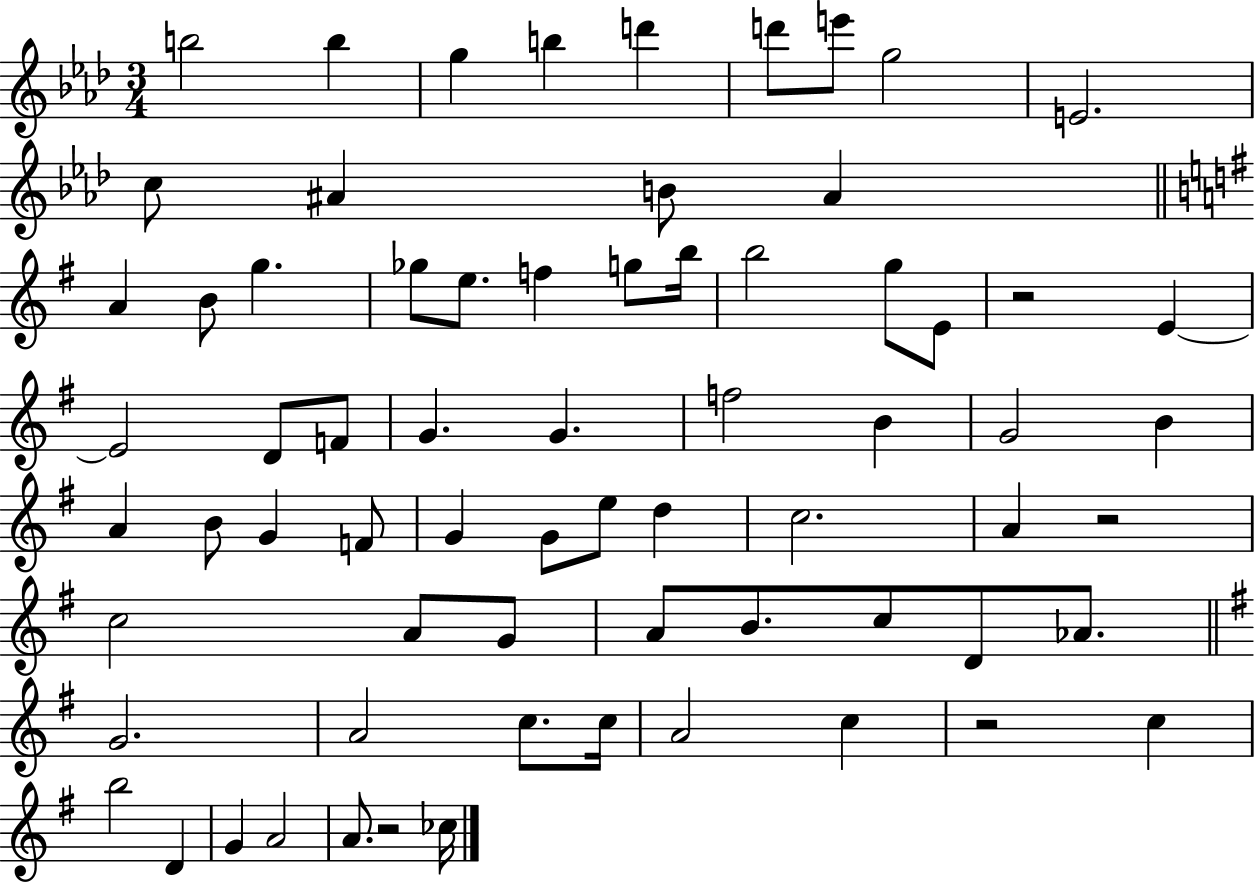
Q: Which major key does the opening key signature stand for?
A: Ab major